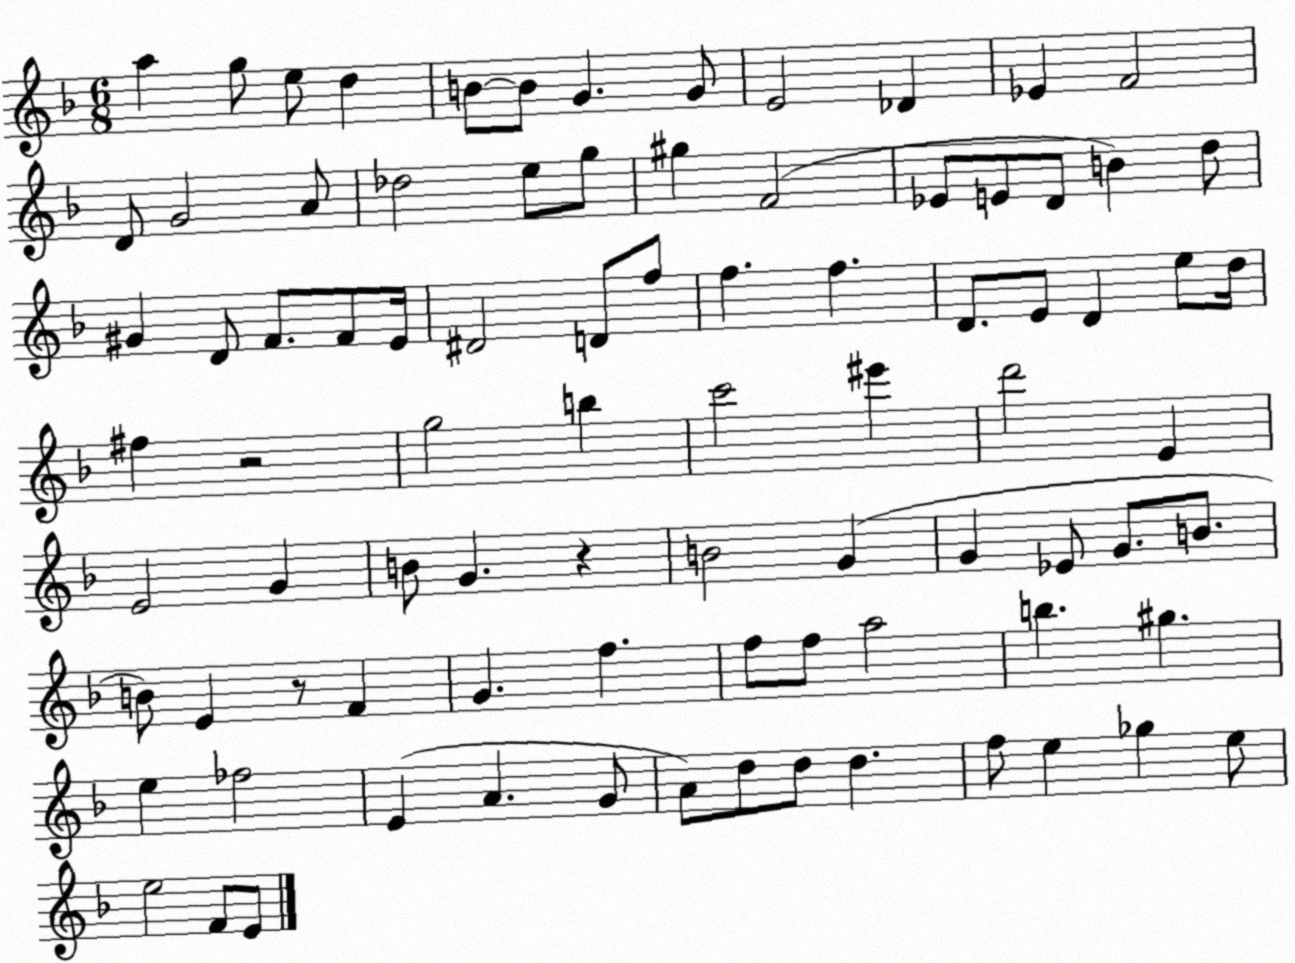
X:1
T:
M:6/8
L:1/8
K:F
a2 g e d2 | =B- =B G3 G | E4 _D2 | _E2 F4 |
D G4 A | _d4 e g | ^g2 (F4 | _E =E D =B2) d |
^G2 D F3/2 F E/2 | ^D4 =D f | f3 f3 | D3/2 E D2 e d/2 |
^f2 z4 | g4 =b2 | c'4 ^e'2 | d'4 E2 |
E4 G2 | =B G3 z2 | =B4 (G2 | G2 _E G3/2 =B3/2 |
=B) E2 z F2 | G3 f3 | f f a4 | =b3 ^g3 |
e2 _f4 | (E2 A3 G | A) d d d3 | f e2 _g2 e |
e4 F E |]